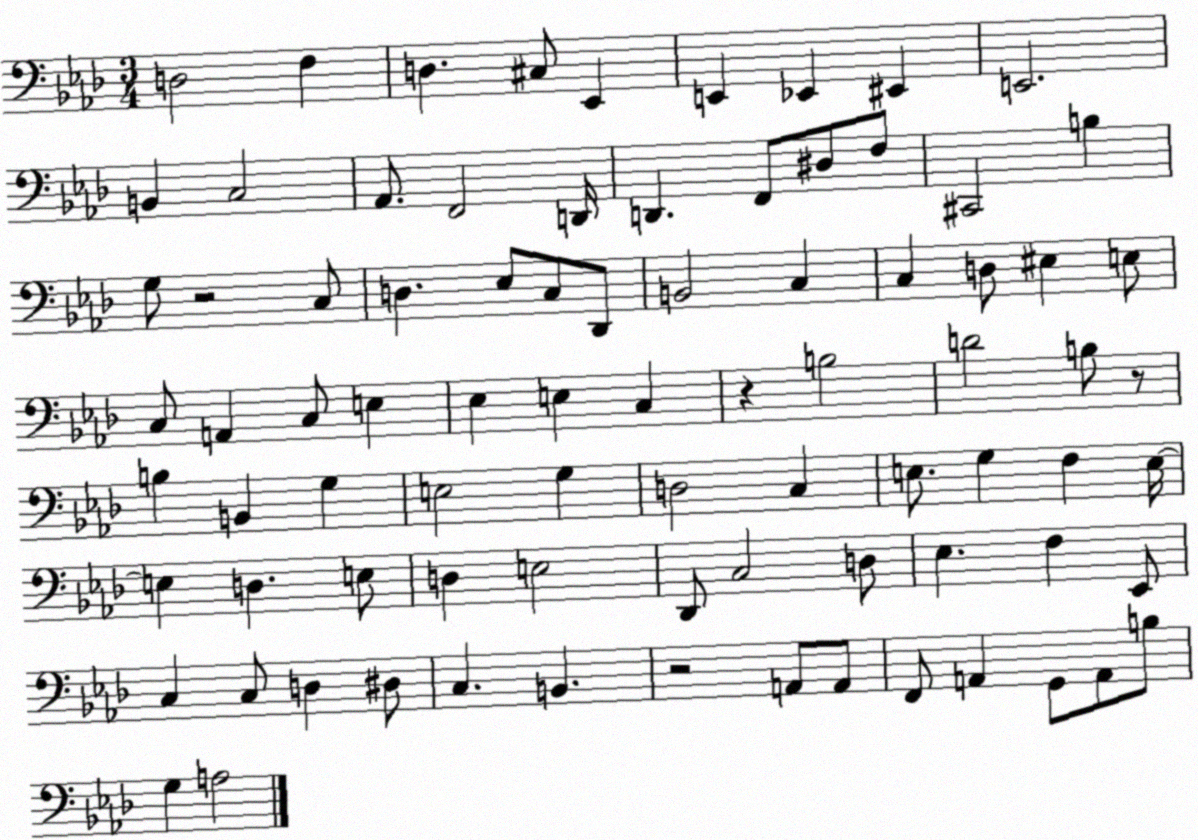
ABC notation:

X:1
T:
M:3/4
L:1/8
K:Ab clef=bass
=D,4 F,2 | =D,3 ^C, E,,2 | =E,,2 _E,,2 ^E,,2 | =E,,6 |
=B,,2 C,4 | A,,3/2 F,,4 =D,,/2 | =D,,3 F,, ^D, F, | ^C,,4 =B,2 |
G, z4 C, | =D,3 E, C, _D,, | =B,,4 C,2 | C,2 =D, ^E,2 =E, |
C, =A,,2 C, =E,2 | E,2 =E,2 C,2 | z2 =B,4 | =D4 =B, z |
=B,2 =B,,2 G,2 | =E,4 G,2 | =D,4 C,2 | =E,3/2 G,2 F,2 =E,/2- |
=E,2 =D,3 =E, | =D,2 =E,4 | D,, C,4 =D, | E,3 F,2 E,, |
C,2 C, =D,2 ^D, | C,3 =B,,3 | z4 =A,, =A,, | F,, =A,,2 G,, =A,, =B, |
G,2 =A,4 |]